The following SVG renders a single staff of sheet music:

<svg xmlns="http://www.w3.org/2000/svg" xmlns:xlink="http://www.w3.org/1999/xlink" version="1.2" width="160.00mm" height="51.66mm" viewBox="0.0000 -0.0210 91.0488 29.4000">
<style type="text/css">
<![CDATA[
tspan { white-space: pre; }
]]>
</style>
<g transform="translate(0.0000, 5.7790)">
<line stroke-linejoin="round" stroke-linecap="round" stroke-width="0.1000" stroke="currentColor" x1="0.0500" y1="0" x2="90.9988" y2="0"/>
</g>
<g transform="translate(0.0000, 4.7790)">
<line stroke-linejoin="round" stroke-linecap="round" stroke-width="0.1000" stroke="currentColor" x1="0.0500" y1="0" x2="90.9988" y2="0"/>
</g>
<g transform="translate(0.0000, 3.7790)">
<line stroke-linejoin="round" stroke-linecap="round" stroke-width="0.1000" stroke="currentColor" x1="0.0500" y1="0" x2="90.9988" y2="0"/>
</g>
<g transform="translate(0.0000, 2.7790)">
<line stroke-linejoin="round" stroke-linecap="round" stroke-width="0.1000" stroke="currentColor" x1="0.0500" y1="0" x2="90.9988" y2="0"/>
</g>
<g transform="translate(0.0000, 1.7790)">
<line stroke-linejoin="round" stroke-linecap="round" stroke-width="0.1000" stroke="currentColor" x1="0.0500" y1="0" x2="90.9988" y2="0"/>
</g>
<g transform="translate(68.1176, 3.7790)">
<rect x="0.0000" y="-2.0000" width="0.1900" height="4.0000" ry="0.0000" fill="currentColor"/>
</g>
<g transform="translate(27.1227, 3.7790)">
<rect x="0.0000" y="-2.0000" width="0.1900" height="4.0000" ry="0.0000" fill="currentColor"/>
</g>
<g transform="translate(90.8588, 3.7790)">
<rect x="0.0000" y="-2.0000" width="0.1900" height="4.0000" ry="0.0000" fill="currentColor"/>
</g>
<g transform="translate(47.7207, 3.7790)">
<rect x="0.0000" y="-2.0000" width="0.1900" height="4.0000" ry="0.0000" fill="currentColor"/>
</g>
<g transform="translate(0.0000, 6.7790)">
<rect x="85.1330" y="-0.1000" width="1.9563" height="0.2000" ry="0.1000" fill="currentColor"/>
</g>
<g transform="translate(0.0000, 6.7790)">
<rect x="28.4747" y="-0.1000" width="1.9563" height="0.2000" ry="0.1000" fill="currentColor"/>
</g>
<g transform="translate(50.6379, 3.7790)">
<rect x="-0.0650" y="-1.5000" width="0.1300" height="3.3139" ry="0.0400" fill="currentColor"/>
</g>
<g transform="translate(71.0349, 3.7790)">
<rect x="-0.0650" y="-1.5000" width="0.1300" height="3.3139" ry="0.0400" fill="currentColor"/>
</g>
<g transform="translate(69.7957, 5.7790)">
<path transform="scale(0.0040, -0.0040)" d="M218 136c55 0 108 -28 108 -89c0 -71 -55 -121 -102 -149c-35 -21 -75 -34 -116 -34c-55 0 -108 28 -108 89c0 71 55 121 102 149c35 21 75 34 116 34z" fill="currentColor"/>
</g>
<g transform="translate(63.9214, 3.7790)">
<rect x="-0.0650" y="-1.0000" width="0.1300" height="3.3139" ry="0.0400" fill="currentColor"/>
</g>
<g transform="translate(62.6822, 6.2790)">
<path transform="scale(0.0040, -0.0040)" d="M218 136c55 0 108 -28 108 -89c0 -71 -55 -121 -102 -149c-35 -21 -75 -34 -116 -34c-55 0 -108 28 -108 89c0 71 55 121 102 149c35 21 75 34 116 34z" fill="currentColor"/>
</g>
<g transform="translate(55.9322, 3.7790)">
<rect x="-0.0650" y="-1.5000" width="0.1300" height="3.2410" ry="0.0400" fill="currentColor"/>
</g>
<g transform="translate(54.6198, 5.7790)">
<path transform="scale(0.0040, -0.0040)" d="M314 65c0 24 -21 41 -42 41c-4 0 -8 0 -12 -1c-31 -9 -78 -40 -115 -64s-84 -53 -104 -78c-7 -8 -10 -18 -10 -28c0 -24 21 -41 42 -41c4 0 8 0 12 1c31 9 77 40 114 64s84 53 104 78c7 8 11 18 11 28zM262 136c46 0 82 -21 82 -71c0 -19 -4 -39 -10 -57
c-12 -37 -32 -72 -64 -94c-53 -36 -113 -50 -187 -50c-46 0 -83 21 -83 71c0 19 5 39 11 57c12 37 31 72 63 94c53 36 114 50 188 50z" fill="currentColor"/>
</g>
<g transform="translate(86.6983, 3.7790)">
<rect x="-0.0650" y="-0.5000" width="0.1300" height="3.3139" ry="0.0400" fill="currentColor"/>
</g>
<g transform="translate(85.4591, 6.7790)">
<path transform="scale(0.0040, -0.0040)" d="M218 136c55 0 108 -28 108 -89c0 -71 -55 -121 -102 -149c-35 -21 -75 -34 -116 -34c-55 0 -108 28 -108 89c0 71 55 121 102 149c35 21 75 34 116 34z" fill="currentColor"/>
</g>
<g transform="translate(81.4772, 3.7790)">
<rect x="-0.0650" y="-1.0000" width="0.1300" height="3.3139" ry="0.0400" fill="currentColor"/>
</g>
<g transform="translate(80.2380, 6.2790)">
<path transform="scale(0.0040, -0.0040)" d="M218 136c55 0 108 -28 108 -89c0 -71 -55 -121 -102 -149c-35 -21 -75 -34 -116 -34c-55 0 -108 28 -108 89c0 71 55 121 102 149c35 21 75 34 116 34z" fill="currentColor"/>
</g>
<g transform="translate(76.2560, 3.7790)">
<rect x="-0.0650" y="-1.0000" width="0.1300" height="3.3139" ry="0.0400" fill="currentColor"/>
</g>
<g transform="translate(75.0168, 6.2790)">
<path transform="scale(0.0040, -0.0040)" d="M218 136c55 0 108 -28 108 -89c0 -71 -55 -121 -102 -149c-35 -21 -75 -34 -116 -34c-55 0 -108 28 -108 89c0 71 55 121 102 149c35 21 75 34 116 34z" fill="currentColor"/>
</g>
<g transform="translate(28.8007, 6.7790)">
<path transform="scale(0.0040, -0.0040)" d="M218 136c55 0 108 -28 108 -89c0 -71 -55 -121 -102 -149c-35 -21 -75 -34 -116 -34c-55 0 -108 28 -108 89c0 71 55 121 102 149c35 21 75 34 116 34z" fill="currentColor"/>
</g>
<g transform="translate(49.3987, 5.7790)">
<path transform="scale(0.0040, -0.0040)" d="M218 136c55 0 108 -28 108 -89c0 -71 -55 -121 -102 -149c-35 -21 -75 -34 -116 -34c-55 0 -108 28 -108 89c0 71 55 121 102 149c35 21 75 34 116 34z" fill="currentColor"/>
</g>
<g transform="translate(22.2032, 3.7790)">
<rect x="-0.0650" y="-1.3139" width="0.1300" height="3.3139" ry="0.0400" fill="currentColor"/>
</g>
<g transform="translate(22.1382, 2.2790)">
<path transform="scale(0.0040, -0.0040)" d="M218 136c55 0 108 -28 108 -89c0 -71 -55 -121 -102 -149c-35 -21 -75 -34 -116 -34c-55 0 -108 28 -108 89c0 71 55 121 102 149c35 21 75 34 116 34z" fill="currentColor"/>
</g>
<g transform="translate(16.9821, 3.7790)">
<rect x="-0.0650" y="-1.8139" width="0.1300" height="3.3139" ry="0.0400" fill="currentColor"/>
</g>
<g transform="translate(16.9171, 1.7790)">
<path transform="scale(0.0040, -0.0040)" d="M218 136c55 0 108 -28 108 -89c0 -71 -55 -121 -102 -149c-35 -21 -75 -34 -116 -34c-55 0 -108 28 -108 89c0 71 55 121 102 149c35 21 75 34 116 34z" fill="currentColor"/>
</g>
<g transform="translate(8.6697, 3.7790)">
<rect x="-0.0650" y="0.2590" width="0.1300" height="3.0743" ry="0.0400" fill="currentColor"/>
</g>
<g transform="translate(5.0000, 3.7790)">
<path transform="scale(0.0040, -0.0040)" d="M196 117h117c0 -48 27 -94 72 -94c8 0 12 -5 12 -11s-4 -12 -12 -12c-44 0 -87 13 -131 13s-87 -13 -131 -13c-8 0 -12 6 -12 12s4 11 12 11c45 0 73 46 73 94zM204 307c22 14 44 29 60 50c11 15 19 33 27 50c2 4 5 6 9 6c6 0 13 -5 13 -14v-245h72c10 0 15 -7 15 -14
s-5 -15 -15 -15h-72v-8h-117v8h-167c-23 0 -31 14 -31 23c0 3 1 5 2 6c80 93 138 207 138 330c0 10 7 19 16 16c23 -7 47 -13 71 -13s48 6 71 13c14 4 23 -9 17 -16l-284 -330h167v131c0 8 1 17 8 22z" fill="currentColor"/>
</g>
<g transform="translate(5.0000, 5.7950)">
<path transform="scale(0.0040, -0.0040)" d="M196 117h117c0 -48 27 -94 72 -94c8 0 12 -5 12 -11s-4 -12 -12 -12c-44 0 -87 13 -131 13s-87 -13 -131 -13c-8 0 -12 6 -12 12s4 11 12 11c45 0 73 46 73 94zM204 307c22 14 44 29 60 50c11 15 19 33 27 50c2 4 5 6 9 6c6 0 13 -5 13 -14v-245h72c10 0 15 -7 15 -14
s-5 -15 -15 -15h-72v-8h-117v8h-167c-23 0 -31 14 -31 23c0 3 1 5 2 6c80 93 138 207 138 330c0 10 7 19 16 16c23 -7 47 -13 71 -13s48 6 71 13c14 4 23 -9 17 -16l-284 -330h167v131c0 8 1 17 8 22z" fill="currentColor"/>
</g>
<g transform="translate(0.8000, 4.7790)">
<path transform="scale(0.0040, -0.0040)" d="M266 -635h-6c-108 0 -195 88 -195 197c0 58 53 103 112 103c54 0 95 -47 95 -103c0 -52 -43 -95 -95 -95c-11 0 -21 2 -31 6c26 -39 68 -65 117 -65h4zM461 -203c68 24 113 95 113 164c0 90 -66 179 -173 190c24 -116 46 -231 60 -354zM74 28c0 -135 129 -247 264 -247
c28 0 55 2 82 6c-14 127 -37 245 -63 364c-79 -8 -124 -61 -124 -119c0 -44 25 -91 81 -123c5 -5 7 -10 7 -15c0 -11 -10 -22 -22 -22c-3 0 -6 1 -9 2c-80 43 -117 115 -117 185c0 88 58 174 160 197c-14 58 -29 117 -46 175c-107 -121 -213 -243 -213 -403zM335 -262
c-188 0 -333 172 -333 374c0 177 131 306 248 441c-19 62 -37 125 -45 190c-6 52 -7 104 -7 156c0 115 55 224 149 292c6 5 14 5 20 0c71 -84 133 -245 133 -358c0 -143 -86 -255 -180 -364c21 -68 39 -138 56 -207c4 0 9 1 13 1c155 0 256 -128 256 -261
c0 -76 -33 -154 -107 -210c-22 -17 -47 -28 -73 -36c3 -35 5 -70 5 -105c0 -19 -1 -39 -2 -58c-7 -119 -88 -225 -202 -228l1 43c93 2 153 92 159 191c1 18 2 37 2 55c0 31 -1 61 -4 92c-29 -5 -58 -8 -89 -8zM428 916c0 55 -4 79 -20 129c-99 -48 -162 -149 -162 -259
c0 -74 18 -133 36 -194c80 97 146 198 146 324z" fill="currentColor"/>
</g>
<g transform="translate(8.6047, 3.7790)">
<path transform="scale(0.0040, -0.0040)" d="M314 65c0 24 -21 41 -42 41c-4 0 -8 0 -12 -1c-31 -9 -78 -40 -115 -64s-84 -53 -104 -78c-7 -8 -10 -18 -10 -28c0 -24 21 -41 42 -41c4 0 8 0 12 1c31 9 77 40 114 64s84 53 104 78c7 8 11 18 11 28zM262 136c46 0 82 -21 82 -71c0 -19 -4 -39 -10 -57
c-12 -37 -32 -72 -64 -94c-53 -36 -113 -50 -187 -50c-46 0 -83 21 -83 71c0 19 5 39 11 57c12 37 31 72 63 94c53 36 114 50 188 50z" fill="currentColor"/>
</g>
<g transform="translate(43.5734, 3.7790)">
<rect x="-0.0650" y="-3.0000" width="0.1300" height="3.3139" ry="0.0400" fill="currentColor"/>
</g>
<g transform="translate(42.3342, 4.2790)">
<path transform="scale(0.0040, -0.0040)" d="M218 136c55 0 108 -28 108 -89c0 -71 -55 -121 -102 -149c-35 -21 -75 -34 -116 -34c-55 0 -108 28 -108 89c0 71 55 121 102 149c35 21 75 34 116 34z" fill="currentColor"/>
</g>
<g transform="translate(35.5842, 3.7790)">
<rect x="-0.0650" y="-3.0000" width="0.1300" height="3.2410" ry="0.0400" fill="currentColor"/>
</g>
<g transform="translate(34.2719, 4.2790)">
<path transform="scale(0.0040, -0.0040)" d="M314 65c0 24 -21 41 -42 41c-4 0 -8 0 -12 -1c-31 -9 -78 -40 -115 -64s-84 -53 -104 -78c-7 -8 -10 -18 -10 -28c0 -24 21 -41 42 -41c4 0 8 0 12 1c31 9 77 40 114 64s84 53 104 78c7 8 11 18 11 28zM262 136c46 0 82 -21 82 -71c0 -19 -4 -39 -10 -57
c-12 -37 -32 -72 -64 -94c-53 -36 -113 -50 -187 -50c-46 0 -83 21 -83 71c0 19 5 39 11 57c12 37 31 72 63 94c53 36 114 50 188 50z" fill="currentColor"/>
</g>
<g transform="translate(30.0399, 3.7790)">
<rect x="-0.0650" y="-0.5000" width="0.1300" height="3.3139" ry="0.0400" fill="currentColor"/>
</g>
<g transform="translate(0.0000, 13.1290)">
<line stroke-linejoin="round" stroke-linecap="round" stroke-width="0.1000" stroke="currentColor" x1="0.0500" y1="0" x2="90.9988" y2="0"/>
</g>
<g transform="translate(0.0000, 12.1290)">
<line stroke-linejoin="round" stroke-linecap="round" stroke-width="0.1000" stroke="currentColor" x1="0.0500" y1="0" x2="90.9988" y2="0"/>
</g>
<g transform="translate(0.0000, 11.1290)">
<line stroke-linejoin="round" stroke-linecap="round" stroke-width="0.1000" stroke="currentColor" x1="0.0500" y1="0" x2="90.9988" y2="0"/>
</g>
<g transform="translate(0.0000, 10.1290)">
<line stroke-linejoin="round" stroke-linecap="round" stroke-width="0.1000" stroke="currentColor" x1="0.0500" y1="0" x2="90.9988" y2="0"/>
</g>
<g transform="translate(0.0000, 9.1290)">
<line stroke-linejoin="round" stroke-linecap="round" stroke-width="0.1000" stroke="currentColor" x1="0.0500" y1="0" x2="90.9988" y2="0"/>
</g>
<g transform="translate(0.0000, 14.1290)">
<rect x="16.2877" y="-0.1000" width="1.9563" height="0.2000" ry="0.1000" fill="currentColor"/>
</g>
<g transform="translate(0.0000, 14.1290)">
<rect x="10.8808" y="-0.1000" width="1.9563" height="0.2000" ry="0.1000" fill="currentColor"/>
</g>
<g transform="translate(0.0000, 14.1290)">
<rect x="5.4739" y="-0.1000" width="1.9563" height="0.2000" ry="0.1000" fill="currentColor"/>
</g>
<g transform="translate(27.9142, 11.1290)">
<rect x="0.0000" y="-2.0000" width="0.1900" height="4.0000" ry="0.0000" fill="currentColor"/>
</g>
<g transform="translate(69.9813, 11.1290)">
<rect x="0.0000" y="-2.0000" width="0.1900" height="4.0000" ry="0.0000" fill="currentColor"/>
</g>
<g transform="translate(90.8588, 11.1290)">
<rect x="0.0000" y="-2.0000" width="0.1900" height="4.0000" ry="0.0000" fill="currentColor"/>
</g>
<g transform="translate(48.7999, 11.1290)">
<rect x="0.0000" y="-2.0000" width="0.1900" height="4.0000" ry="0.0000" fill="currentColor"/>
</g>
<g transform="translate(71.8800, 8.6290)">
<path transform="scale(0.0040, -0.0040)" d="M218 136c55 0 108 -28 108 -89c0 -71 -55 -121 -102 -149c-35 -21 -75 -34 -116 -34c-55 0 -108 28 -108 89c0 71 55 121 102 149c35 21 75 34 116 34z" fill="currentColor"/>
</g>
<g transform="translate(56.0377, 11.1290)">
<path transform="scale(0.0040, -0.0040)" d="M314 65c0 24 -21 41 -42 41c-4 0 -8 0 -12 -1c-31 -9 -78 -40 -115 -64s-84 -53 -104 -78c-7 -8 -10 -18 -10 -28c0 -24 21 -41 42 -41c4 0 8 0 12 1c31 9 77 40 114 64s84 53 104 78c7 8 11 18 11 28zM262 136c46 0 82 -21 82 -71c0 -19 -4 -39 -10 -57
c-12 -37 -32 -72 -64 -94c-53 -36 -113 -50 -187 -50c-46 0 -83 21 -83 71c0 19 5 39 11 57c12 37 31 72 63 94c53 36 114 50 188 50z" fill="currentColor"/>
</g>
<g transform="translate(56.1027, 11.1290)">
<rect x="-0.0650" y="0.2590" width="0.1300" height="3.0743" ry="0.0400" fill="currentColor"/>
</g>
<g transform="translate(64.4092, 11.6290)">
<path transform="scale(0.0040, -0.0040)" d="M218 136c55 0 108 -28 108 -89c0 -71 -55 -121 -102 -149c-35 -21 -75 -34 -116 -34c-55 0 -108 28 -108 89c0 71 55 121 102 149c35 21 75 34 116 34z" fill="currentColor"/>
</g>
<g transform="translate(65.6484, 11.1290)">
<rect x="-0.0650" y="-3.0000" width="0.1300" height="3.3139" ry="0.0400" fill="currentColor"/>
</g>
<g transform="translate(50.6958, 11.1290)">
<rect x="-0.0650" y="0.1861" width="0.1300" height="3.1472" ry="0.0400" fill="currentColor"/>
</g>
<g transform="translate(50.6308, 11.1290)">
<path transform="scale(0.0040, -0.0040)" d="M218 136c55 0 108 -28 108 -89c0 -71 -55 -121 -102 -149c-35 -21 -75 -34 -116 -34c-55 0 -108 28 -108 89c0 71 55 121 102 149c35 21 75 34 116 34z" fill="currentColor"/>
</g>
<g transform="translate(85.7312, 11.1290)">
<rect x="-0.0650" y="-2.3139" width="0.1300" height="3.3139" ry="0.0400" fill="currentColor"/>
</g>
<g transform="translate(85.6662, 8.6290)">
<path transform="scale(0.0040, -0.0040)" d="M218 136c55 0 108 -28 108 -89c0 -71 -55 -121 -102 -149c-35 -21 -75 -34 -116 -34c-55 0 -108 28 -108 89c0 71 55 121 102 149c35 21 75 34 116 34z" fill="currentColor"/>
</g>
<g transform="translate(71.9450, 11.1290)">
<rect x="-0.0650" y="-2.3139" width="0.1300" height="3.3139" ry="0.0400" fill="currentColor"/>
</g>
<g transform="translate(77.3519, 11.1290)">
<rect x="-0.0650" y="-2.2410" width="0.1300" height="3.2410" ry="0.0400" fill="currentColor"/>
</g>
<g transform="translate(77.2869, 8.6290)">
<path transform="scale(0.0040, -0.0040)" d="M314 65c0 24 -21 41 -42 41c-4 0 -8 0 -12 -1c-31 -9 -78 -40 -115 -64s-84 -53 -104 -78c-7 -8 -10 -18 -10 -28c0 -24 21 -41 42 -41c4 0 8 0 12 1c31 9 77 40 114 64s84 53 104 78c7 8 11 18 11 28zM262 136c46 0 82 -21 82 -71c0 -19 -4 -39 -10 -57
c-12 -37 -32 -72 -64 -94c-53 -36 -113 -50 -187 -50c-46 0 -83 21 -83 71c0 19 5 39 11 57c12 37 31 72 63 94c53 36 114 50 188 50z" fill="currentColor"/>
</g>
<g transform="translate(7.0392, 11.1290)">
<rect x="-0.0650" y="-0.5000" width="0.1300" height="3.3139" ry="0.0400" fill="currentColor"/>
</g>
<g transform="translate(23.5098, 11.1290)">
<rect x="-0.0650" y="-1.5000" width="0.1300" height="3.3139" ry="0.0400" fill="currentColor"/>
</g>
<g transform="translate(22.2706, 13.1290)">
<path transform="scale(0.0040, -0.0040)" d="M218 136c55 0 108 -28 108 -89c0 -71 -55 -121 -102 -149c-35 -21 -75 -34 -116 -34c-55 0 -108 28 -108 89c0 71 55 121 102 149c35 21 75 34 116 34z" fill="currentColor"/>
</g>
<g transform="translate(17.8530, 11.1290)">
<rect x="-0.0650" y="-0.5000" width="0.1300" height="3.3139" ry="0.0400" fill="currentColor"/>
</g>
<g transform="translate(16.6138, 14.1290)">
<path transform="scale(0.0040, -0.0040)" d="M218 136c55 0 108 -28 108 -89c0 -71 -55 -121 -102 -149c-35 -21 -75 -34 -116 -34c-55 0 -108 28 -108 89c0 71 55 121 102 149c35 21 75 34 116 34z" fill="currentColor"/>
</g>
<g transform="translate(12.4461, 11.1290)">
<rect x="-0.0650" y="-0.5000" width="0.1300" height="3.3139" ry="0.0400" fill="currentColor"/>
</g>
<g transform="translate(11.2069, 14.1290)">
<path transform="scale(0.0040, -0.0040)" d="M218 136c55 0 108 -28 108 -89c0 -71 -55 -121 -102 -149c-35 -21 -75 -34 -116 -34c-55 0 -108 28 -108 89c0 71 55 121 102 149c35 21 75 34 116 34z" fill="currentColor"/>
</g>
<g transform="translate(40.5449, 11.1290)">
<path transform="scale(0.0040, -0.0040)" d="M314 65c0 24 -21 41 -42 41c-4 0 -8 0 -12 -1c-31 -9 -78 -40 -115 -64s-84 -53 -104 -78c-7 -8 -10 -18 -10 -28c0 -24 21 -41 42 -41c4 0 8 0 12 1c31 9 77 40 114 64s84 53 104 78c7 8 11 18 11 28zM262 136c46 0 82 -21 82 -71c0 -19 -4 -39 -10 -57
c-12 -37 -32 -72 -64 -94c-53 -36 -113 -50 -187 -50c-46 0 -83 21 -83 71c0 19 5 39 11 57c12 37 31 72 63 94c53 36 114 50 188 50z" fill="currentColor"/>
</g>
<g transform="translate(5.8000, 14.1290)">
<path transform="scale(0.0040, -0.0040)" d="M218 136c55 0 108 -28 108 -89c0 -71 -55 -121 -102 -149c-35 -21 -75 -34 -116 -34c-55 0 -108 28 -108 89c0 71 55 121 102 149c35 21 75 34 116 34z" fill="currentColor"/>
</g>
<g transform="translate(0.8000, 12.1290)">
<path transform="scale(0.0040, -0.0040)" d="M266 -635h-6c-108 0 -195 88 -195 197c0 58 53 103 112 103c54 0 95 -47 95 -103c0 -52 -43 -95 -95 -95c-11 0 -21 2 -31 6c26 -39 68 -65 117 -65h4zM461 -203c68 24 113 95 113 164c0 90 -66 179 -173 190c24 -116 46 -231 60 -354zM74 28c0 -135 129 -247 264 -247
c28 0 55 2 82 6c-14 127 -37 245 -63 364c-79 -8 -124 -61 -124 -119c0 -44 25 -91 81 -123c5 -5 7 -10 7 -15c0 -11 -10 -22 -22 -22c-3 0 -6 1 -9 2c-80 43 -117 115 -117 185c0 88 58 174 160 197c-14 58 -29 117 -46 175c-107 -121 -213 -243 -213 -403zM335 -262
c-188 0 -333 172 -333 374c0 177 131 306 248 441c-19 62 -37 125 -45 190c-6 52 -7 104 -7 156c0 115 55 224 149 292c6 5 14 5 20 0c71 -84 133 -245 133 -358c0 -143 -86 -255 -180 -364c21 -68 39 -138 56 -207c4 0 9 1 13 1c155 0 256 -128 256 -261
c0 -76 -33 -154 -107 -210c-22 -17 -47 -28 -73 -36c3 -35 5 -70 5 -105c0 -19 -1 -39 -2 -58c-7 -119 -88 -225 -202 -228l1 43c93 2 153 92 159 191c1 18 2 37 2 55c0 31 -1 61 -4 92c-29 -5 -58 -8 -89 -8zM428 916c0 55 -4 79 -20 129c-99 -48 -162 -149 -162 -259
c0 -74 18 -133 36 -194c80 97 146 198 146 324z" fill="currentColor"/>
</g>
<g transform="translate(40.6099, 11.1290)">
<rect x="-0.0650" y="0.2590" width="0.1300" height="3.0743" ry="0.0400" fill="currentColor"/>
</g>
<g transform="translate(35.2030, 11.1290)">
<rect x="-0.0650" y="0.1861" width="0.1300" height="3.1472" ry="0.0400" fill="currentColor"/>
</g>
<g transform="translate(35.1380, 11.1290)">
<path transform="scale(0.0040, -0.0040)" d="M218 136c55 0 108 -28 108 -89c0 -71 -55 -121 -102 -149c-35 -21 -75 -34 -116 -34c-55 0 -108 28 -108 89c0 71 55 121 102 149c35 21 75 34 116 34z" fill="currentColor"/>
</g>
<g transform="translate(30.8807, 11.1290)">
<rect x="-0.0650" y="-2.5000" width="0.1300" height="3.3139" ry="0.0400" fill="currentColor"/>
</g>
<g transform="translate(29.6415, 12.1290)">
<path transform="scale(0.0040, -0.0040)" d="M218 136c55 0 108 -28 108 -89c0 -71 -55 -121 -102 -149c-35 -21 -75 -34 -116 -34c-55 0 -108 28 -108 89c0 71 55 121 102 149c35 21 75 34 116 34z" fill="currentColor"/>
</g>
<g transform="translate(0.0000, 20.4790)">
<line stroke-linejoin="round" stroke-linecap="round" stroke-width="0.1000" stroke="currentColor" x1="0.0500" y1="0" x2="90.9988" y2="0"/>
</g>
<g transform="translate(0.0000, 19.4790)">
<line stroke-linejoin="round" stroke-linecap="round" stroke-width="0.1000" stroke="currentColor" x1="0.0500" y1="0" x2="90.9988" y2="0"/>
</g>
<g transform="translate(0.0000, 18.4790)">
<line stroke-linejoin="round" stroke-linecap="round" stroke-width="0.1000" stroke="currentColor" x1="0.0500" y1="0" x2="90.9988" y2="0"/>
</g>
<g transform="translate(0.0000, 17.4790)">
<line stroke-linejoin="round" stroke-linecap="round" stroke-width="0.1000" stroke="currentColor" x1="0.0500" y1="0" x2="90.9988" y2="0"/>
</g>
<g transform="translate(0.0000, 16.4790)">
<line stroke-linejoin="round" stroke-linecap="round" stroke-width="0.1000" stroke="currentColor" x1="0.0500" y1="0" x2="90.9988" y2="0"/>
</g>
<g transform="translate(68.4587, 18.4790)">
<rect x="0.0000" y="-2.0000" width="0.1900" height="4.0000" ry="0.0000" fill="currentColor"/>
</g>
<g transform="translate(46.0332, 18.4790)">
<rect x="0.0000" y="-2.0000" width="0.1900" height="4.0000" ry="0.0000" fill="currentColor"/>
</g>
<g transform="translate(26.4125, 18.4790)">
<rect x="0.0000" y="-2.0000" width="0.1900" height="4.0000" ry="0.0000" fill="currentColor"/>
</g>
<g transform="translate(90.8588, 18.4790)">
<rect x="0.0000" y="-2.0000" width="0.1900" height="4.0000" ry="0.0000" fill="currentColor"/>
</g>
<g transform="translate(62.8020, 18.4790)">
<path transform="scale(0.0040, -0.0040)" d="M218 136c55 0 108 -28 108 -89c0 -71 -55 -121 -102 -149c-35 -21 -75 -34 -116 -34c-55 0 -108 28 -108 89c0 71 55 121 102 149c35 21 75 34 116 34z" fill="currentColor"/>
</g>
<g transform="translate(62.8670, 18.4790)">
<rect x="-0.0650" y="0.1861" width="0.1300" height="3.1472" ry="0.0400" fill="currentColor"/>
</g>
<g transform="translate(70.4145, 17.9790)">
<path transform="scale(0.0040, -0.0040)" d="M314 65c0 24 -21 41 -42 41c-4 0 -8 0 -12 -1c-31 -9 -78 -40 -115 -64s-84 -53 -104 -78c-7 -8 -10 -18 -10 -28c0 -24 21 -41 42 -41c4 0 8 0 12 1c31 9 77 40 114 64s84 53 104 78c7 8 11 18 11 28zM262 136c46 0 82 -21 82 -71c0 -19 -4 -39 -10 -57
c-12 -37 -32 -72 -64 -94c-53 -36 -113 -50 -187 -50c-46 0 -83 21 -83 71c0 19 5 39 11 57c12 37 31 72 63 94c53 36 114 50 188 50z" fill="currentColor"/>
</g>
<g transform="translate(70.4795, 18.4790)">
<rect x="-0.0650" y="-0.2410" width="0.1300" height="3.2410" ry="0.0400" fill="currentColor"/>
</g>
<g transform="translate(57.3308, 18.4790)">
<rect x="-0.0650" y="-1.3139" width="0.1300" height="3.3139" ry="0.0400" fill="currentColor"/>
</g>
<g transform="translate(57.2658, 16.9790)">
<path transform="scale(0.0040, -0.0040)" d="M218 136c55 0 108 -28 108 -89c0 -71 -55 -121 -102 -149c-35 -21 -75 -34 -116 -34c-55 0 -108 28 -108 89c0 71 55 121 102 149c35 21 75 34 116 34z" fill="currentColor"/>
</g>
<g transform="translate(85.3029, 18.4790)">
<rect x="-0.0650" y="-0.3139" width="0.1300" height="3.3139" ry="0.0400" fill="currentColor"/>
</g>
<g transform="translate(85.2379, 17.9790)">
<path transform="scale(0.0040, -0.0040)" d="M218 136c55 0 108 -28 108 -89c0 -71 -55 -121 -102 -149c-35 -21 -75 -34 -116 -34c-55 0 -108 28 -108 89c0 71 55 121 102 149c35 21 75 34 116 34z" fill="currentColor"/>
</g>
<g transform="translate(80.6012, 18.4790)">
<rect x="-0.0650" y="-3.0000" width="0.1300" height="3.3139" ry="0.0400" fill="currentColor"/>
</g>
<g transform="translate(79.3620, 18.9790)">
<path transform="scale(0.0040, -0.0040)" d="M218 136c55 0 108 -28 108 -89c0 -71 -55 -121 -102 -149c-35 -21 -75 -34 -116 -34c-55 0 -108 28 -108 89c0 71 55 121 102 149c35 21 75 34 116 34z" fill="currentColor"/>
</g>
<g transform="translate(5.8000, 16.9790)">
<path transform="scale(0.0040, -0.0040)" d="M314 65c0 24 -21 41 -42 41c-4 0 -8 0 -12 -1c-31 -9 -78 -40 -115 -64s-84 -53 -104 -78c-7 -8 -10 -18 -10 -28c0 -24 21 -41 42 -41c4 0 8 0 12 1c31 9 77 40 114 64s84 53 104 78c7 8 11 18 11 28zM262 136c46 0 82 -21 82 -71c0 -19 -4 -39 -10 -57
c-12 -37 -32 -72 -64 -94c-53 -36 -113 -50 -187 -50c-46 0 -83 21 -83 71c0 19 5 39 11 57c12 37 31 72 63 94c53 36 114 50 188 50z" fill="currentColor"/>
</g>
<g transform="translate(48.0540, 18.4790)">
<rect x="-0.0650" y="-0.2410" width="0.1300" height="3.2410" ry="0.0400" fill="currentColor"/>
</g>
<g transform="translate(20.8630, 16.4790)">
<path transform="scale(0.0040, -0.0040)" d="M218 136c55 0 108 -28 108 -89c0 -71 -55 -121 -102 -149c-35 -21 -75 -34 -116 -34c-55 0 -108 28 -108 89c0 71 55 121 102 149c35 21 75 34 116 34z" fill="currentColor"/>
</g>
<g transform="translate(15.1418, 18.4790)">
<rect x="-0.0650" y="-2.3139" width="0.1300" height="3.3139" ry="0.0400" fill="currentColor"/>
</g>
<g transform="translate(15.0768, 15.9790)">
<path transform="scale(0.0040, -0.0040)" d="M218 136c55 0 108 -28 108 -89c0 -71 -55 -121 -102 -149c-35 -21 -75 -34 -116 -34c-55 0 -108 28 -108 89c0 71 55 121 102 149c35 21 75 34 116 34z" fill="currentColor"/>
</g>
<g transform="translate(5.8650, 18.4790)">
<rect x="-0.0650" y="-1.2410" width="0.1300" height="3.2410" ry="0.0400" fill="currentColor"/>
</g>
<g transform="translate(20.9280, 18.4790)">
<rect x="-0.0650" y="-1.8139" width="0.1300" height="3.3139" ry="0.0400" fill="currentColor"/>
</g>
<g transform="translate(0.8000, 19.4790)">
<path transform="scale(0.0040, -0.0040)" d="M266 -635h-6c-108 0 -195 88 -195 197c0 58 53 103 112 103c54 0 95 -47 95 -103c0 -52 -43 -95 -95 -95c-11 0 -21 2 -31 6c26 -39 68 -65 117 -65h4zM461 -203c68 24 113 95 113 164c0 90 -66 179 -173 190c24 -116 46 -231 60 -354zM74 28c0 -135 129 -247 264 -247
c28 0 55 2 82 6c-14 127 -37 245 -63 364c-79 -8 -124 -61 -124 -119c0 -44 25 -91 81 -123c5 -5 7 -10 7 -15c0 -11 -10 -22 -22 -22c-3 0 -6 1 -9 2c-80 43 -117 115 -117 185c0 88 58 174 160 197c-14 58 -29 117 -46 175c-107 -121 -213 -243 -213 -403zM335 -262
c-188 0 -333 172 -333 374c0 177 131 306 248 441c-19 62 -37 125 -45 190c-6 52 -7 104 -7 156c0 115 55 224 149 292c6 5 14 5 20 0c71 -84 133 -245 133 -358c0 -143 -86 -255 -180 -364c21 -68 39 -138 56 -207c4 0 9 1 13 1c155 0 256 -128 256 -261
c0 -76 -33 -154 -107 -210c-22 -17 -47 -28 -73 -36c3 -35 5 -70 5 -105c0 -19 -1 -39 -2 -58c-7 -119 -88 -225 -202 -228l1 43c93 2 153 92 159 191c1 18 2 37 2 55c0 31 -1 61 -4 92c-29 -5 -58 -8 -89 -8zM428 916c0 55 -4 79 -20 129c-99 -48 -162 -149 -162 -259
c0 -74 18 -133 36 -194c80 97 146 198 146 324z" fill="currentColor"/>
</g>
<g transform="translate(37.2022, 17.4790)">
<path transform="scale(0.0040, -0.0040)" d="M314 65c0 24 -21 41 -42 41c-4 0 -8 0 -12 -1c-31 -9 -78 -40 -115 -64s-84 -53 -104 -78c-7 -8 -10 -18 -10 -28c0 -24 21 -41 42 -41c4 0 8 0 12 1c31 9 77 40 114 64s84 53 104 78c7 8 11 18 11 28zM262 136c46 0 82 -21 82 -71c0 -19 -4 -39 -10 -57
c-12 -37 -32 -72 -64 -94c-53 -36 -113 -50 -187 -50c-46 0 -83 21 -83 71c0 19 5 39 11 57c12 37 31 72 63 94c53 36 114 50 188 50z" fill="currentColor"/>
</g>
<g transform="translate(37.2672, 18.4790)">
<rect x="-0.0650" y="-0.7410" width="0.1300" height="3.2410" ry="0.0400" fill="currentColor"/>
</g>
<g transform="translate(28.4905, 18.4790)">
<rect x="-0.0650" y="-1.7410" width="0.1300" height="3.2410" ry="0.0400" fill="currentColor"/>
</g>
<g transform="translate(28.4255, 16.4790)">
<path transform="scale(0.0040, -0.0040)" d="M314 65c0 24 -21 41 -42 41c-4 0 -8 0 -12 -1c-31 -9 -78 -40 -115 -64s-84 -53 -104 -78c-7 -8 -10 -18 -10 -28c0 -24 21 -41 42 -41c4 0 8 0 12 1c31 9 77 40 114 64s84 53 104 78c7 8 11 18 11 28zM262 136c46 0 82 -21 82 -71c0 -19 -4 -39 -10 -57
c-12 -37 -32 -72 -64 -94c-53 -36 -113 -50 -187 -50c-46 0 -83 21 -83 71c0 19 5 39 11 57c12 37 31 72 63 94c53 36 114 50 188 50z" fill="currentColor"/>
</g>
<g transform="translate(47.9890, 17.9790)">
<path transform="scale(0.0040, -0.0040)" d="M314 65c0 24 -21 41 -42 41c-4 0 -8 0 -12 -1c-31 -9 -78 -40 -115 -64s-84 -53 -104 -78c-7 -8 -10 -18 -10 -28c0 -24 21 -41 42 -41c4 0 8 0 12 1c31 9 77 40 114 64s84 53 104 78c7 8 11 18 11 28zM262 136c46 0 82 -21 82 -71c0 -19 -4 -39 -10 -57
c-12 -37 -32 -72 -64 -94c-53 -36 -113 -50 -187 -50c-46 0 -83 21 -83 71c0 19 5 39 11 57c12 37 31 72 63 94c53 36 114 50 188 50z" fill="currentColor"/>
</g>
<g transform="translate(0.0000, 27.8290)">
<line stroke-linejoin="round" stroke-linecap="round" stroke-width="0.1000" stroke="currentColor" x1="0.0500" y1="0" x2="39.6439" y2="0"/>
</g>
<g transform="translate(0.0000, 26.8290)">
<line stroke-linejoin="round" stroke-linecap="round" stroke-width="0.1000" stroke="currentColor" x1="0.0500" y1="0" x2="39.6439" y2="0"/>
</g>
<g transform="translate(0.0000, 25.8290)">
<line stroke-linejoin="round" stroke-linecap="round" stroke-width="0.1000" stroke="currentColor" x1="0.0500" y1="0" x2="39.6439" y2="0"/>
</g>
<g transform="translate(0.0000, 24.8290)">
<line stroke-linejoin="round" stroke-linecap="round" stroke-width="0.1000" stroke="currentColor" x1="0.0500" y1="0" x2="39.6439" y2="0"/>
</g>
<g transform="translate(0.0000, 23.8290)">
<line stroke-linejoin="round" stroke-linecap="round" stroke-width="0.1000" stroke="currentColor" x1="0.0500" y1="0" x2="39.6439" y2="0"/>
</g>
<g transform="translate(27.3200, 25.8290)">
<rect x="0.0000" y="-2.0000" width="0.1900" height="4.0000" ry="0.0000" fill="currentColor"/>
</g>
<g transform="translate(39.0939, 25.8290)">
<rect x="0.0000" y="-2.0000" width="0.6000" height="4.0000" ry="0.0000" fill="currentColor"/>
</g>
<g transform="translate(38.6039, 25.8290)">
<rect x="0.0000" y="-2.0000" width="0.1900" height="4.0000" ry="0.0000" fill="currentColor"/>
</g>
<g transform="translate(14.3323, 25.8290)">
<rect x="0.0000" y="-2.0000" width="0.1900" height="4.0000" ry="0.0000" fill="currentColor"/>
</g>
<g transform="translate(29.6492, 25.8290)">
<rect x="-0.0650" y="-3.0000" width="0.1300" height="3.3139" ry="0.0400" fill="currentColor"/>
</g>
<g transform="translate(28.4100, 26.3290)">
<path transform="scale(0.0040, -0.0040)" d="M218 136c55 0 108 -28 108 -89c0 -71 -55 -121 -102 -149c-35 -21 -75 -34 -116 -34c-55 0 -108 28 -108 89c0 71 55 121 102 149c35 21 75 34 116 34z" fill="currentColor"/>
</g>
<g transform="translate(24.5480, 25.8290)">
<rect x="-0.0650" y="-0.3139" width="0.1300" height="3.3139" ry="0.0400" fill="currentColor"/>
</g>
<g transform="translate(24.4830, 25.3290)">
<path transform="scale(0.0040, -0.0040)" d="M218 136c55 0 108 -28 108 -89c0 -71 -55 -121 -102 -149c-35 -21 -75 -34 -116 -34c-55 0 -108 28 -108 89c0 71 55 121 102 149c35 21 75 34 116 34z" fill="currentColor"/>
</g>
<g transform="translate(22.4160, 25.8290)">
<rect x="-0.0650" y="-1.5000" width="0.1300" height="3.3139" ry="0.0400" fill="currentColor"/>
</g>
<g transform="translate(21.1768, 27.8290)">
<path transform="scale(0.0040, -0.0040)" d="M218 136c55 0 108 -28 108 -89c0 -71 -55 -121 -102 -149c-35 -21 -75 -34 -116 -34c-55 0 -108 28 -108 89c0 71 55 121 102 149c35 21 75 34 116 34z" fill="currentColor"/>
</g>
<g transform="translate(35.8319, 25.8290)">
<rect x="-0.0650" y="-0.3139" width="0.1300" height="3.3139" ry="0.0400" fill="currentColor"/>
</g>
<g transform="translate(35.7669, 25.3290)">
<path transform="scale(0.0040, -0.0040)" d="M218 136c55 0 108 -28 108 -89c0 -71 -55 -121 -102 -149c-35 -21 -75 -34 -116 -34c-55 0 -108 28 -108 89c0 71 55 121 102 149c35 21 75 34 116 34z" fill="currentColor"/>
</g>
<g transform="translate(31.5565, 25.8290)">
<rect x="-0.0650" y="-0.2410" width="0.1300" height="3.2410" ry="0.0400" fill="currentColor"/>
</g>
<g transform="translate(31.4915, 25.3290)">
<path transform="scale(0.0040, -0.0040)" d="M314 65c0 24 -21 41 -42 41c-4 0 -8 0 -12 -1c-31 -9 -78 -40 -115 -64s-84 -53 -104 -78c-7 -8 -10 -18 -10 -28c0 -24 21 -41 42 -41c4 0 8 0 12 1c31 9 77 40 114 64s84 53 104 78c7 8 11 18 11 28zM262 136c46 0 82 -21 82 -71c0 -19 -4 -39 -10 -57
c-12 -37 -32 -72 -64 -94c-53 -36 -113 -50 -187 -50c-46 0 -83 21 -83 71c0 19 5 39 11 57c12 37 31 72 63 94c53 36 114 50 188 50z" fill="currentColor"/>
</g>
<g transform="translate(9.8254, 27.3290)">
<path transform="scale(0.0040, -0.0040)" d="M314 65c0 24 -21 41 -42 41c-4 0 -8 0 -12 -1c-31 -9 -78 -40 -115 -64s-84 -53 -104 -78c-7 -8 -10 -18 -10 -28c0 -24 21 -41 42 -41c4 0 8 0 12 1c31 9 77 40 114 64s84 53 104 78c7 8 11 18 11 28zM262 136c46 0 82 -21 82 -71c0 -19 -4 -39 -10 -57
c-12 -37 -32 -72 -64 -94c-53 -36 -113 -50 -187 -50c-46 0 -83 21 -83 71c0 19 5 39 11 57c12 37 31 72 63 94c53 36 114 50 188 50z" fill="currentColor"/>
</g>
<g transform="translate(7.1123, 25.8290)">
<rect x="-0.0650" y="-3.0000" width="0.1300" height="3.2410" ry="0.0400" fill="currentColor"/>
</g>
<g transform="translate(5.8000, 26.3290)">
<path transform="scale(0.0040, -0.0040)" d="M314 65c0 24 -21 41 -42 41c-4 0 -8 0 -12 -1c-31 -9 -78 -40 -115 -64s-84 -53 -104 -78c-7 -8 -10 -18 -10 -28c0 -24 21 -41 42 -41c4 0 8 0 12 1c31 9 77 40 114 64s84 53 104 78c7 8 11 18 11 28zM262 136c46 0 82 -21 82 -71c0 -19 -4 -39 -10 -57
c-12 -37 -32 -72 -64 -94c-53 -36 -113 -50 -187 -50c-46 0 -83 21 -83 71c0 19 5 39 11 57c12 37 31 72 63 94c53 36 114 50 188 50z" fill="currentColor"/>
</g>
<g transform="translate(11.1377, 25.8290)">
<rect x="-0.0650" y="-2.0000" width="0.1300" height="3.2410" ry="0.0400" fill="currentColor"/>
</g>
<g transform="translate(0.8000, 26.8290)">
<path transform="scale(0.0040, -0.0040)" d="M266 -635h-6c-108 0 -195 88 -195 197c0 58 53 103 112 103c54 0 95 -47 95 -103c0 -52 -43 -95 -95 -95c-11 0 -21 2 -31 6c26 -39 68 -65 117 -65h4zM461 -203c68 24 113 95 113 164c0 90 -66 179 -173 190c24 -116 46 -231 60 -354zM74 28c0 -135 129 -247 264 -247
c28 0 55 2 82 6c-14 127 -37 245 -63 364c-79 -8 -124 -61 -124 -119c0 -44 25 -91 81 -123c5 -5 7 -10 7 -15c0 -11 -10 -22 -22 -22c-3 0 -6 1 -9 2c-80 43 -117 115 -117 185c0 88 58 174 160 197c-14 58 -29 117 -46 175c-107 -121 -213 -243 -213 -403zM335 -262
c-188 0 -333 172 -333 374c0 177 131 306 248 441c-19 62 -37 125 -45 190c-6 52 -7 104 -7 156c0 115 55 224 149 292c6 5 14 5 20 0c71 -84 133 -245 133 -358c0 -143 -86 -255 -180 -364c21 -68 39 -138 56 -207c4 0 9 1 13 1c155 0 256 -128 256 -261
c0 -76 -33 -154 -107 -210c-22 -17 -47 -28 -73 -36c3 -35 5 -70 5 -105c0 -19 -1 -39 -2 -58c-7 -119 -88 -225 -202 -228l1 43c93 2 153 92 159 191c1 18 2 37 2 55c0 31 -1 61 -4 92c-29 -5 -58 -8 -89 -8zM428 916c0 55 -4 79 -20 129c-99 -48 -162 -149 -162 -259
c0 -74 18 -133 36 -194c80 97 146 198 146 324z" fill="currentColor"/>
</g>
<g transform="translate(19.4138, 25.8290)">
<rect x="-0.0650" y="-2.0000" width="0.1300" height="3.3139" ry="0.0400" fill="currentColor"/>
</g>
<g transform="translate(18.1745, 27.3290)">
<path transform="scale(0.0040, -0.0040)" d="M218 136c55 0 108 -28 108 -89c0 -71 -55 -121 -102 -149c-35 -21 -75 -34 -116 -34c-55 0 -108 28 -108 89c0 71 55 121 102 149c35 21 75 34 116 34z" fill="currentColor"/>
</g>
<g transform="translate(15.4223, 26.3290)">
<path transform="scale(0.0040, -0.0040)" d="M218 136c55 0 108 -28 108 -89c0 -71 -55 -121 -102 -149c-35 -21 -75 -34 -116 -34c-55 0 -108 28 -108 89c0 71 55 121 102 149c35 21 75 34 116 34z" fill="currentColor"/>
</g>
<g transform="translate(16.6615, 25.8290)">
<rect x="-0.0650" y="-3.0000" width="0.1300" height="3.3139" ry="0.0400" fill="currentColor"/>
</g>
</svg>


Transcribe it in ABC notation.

X:1
T:
M:4/4
L:1/8
K:C
B4 f2 e2 | C2 A4 A2 | E2 E4 D2 | E2 D2 D2 C2 |
C2 C2 C2 E2 | G2 B2 B4 | B2 B4 A2 | g2 g4 g2 |
e4 g2 f2 | f4 d4 | c4 e2 B2 | c4 A2 c2 |
A4 F4 | A2 F2 E2 c2 | A2 c4 c2 |]